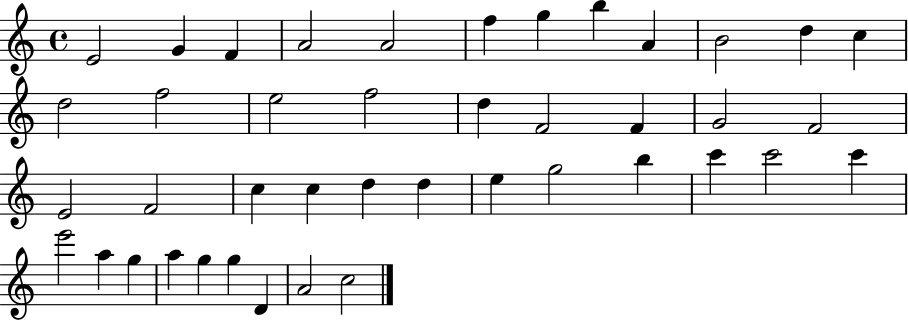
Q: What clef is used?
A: treble